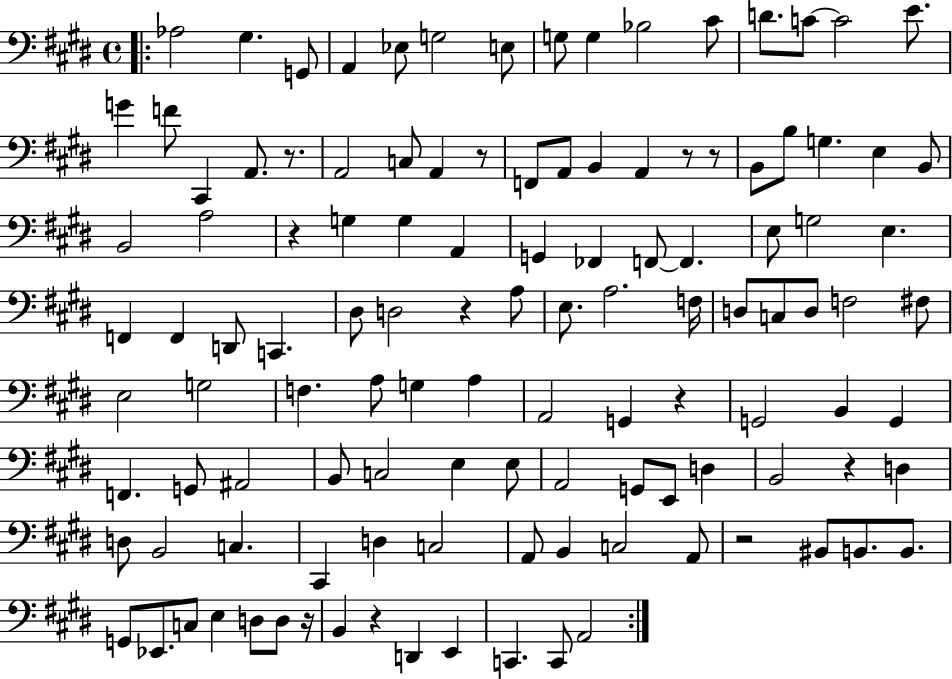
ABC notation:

X:1
T:
M:C
L:1/8
K:E clef=bass
|: _A,4 G,3 =G,, | A,,2 _E, =G,4 =E, | =G, =G,2 _B,4 C | =D3/2 =C- =C4 E3/2 |
=G2 =F C,,2 A,,3/2 z3/2 | A,,4 =C, A,,2 z | =F,, A,, B,,2 A,,2 z z | B,, B, =G,3 E,2 B,, |
B,,4 A,4 | z2 =G,2 =G,2 A,,2 | =G,,2 _F,,2 =F,,- =F,,3 | E, =G,4 E,3 |
=F,,2 =F,,2 =D,, =C,,3 | D, =D,4 z2 A, | E,3/2 A,6 =F,/2 | =D, =C, =D, =F,4 ^F, |
E,4 =G,4 | =F,3 A, =G,2 A,2 | A,,4 =G,,2 z2 | =G,,4 B,,2 =G,,2 |
=F,,3 =G,, ^A,,4 | B,, =C,4 E,2 E, | A,,4 =G,, E,, =D,2 | B,,4 z2 =D,2 |
=D, B,,4 =C,3 | C,,2 =D,2 =C,4 | A,, B,,2 =C,4 A,, | z4 ^B,, =B,,3/2 =B,,3/2 |
=G,, _E,,3/2 =C, =E,2 =D, =D, z/2 | B,,2 z2 =D,,2 E,,2 | =C,,3 =C,, A,,4 :|